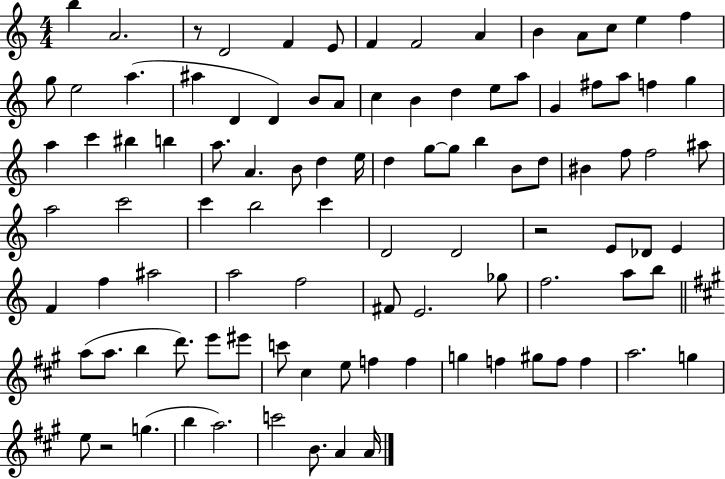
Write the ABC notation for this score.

X:1
T:
M:4/4
L:1/8
K:C
b2 A6 | z D4 F2 E | F2 F4 A2 | B2 A c e2 f2 |
g e4 (a3 | ^a2 D2 D2) B =A | c2 B2 d2 e a | G2 ^f a =f2 g2 |
a2 c'2 ^b2 =b2 | a3/2 A3 B d2 e/2 | d2 g- g b2 B d | ^B2 f f4 ^a |
a4 c'4 | c'2 b4 c'2 | D4 D4 | z4 E _D E2 |
F2 f2 ^a4 | a4 f4 | ^F E6 _g | f6 a b ||
K:A
(a a3/2 b2 d'3/2) e' ^e' | =c' ^c2 e =f2 =f2 | =g2 =f2 ^g =f =f2 | a6 =g2 |
e z4 (=g3 | b2 a6) | =c'4 B3/2 A2 A/2 |]